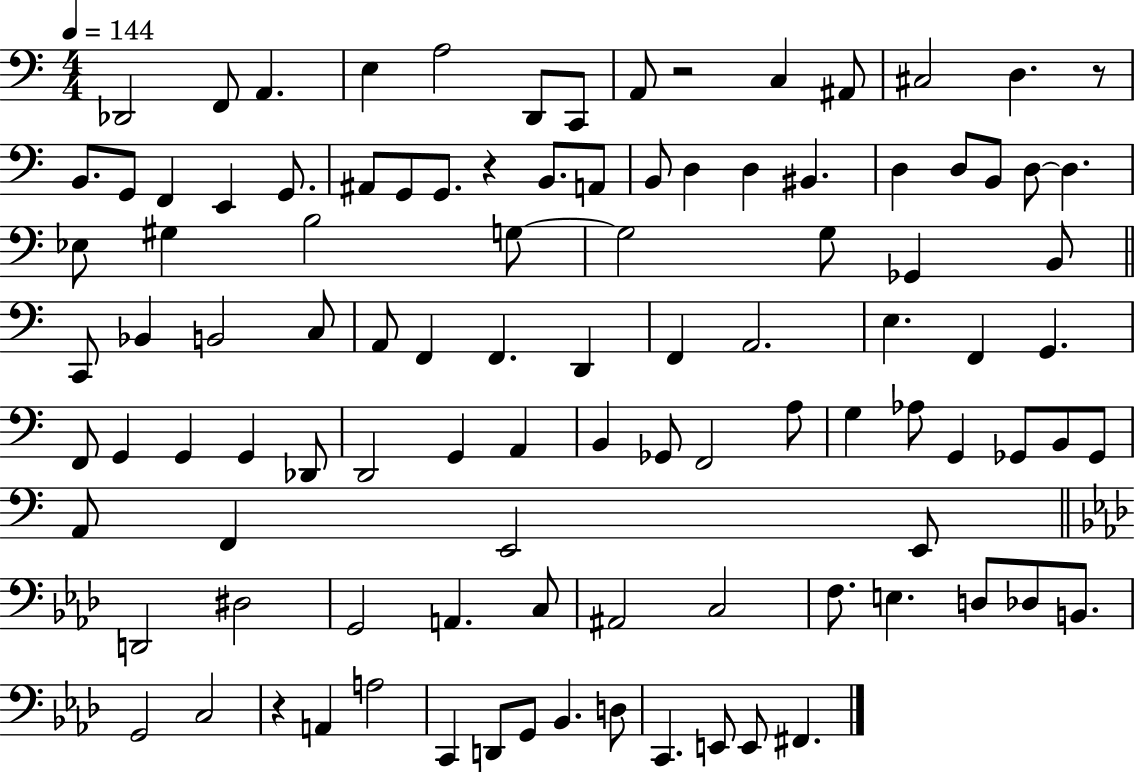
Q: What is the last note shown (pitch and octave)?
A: F#2